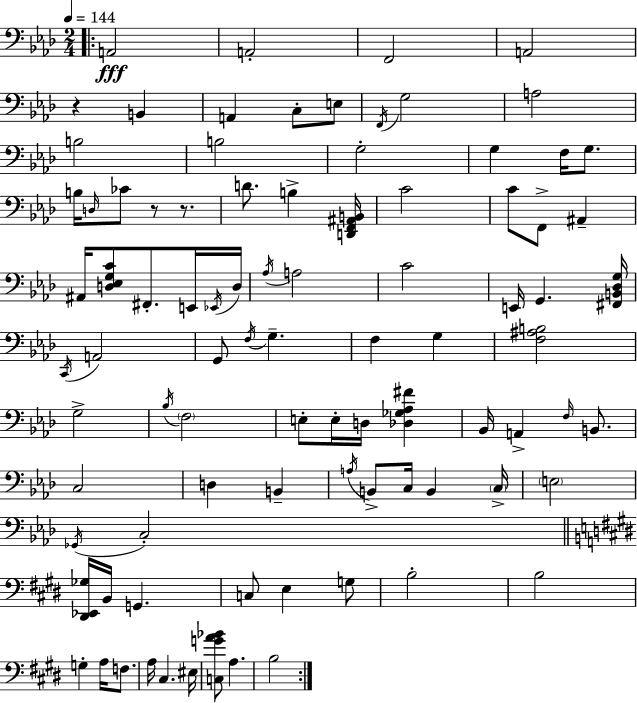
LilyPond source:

{
  \clef bass
  \numericTimeSignature
  \time 2/4
  \key f \minor
  \tempo 4 = 144
  \repeat volta 2 { \bar ".|:" a,2\fff | a,2-. | f,2 | a,2 | \break r4 b,4 | a,4 c8-. e8 | \acciaccatura { f,16 } g2 | a2 | \break b2 | b2 | g2-. | g4 f16 g8. | \break b16 \grace { d16 } ces'8 r8 r8. | d'8. b4-> <d, f, ais, b,>16 | c'2 | c'8 f,8-> ais,4-- | \break ais,16 <d ees g c'>8 fis,8.-. e,16 \acciaccatura { ees,16 } d16 | \acciaccatura { aes16 } a2 | c'2 | e,16 g,4. <fis, b, des g>16 | \break \acciaccatura { c,16 } a,2 | g,8 \acciaccatura { f16 } g4.-- | f4 g4 | <f ais b>2 | \break g2-> | \acciaccatura { bes16 } \parenthesize f2 | e8-. e16-. d16 <des ges aes fis'>4 | bes,16 a,4-> \grace { f16 } b,8. | \break c2 | d4 b,4-- | \acciaccatura { a16 } b,8-> c16 b,4 \parenthesize c16-> | \parenthesize e2 | \break \acciaccatura { ges,16 } c2-. | \bar "||" \break \key e \major <dis, ees, ges>16 b,16 g,4. | c8 e4 g8 | b2-. | b2 | \break g4-. a16 f8. | a16 cis4. eis16 | <c g' a' bes'>8 a4. | b2 | \break }
}